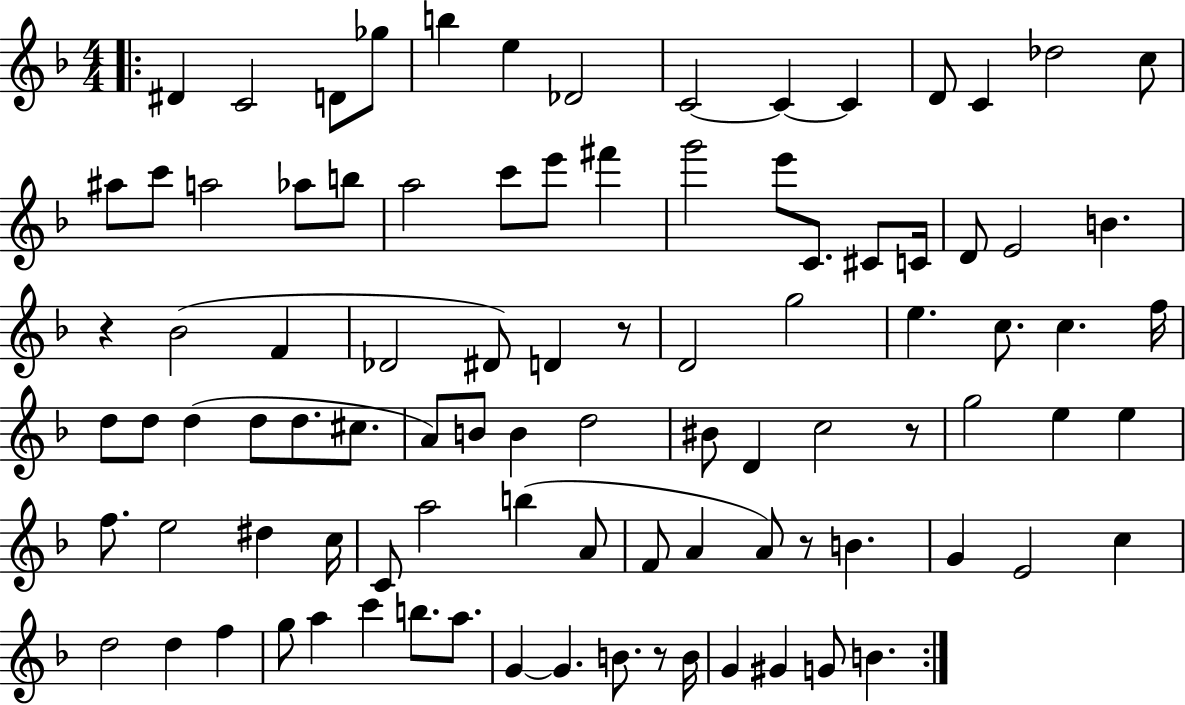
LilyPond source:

{
  \clef treble
  \numericTimeSignature
  \time 4/4
  \key f \major
  \repeat volta 2 { \bar ".|:" dis'4 c'2 d'8 ges''8 | b''4 e''4 des'2 | c'2~ c'4~ c'4 | d'8 c'4 des''2 c''8 | \break ais''8 c'''8 a''2 aes''8 b''8 | a''2 c'''8 e'''8 fis'''4 | g'''2 e'''8 c'8. cis'8 c'16 | d'8 e'2 b'4. | \break r4 bes'2( f'4 | des'2 dis'8) d'4 r8 | d'2 g''2 | e''4. c''8. c''4. f''16 | \break d''8 d''8 d''4( d''8 d''8. cis''8. | a'8) b'8 b'4 d''2 | bis'8 d'4 c''2 r8 | g''2 e''4 e''4 | \break f''8. e''2 dis''4 c''16 | c'8 a''2 b''4( a'8 | f'8 a'4 a'8) r8 b'4. | g'4 e'2 c''4 | \break d''2 d''4 f''4 | g''8 a''4 c'''4 b''8. a''8. | g'4~ g'4. b'8. r8 b'16 | g'4 gis'4 g'8 b'4. | \break }
}